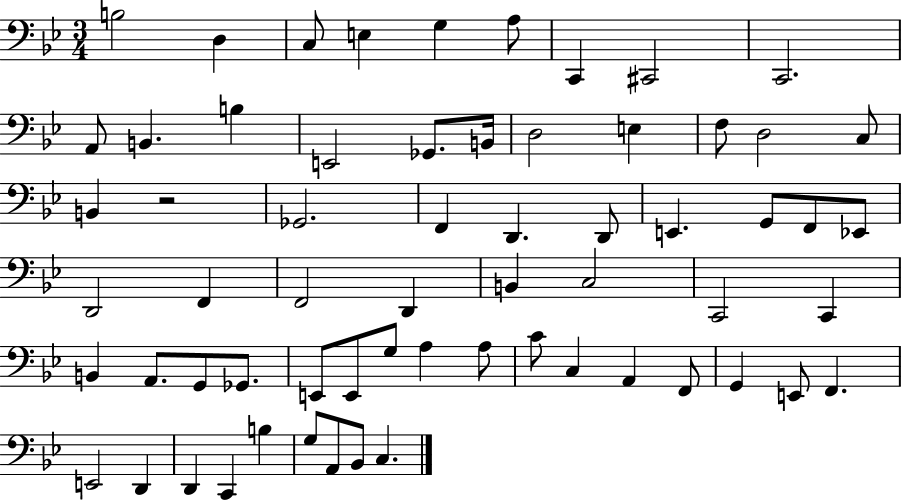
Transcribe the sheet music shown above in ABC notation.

X:1
T:
M:3/4
L:1/8
K:Bb clef=bass
=B,4 D,2 | C, =E,2 G,2 A, | C,,2 ^C,,4 | C,,6 |
A,, =B,,3 =B,2 | =E,,4 _G,,3/2 =B,,/2 | D,4 =E,2 | F, D,4 C, |
=B,,2 z4 | _G,,6 | F,,2 D,,3 D,, | =E,,3 G,, F,, _E,, |
D,,4 F,,2 | F,,4 D,,2 | =B,,2 C,4 | C,,4 C,,2 |
=B,,2 A,,3/2 G,, _G,,3/2 | =E,, =E,, G, A,2 A, | C C,2 A,,2 F,, | G,,2 =E,, F,,3 |
=E,,4 D,,2 | D,,2 C,,2 =B,2 | G, A,, B,, C,3 |]